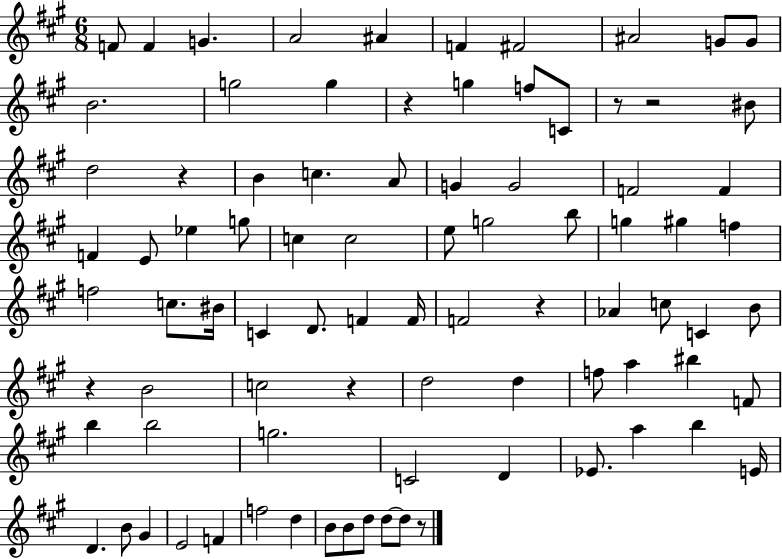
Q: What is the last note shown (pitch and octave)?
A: D5